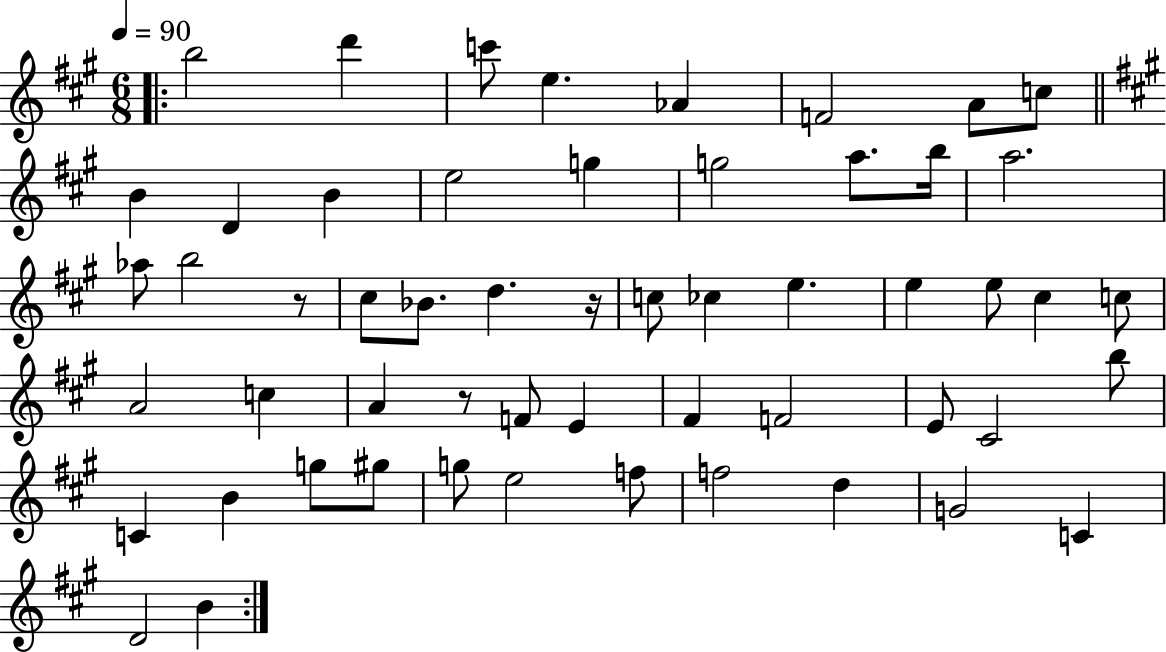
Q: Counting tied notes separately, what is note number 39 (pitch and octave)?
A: B5